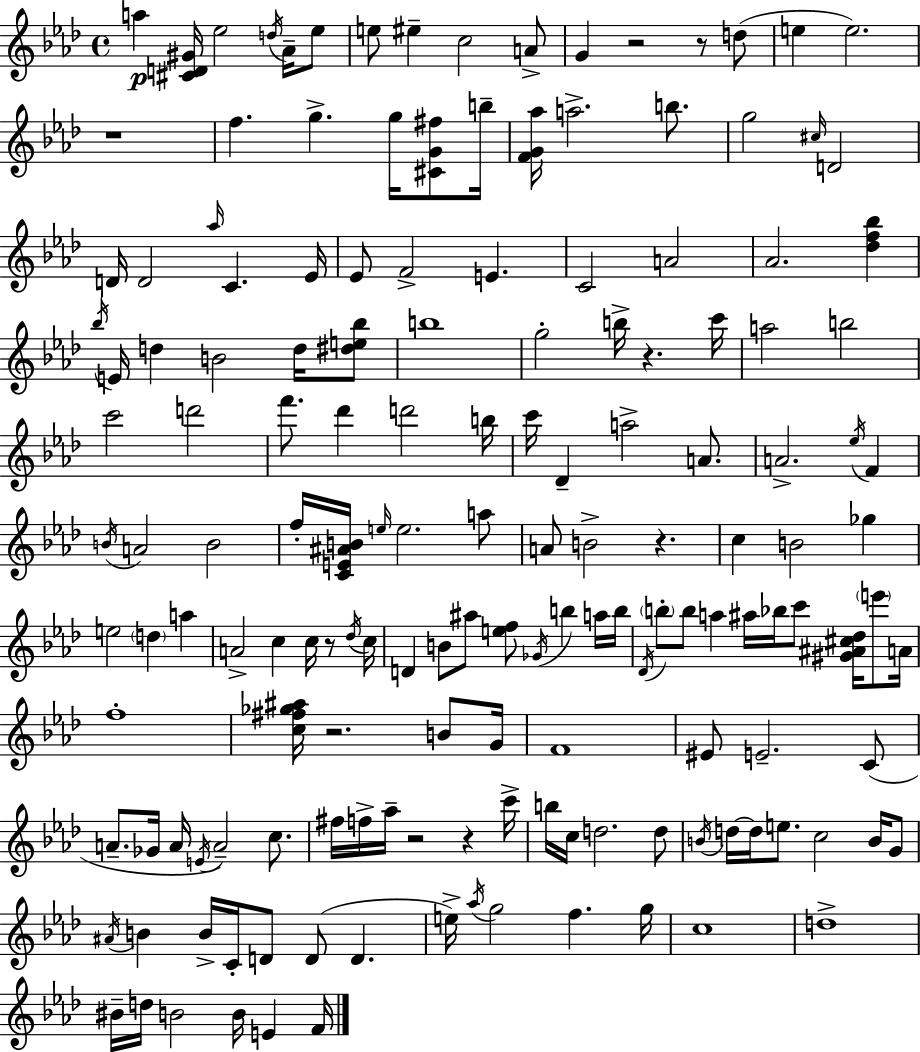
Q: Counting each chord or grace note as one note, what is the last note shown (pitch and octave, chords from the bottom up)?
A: F4